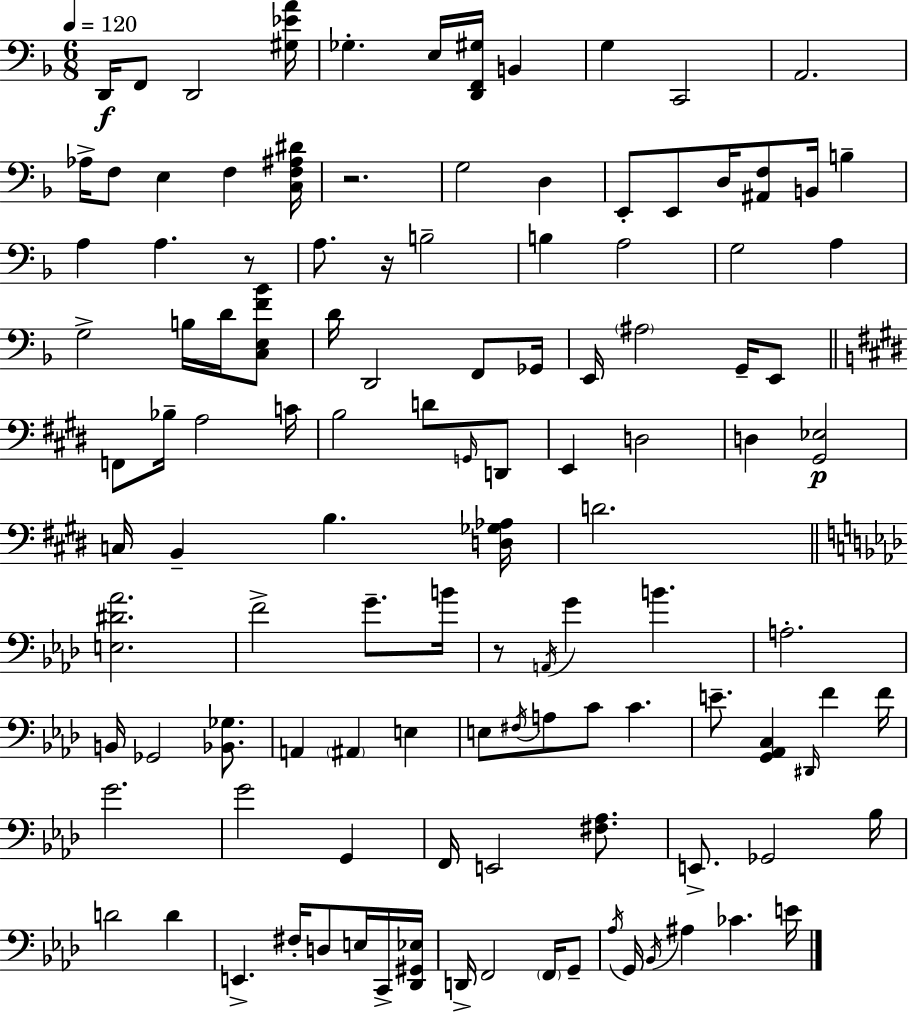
D2/s F2/e D2/h [G#3,Eb4,A4]/s Gb3/q. E3/s [D2,F2,G#3]/s B2/q G3/q C2/h A2/h. Ab3/s F3/e E3/q F3/q [C3,F3,A#3,D#4]/s R/h. G3/h D3/q E2/e E2/e D3/s [A#2,F3]/e B2/s B3/q A3/q A3/q. R/e A3/e. R/s B3/h B3/q A3/h G3/h A3/q G3/h B3/s D4/s [C3,E3,F4,Bb4]/e D4/s D2/h F2/e Gb2/s E2/s A#3/h G2/s E2/e F2/e Bb3/s A3/h C4/s B3/h D4/e {G2/s} D2/e E2/q D3/h D3/q [G#2,Eb3]/h C3/s B2/q B3/q. [D3,Gb3,Ab3]/s D4/h. [E3,D#4,Ab4]/h. F4/h G4/e. B4/s R/e {A2/s} G4/q B4/q. A3/h. B2/s Gb2/h [Bb2,Gb3]/e. A2/q A#2/q E3/q E3/e {F#3/s} A3/e C4/e C4/q. E4/e. [G2,Ab2,C3]/q {D#2/s} F4/q F4/s G4/h. G4/h G2/q F2/s E2/h [F#3,Ab3]/e. E2/e. Gb2/h Bb3/s D4/h D4/q E2/q. F#3/s D3/e E3/s C2/s [Db2,G#2,Eb3]/s D2/s F2/h F2/s G2/e {Ab3/s} G2/s {Bb2/s} A#3/q Cb4/q. E4/s